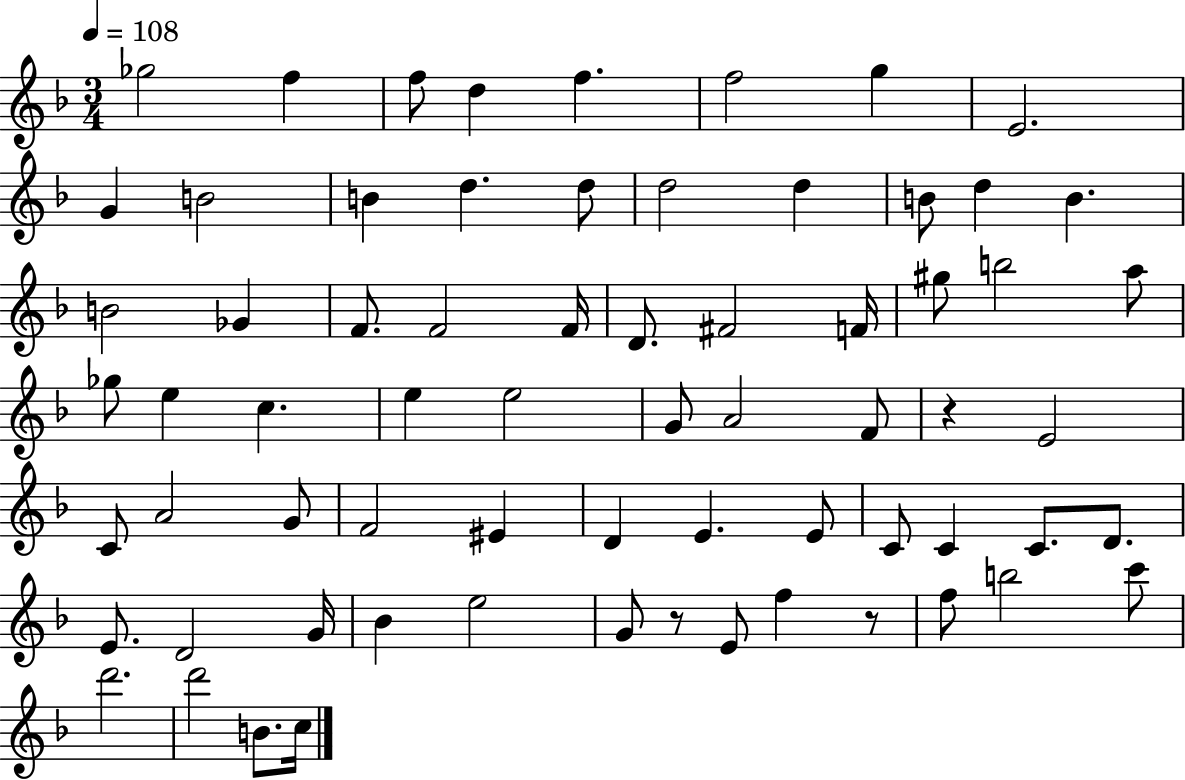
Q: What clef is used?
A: treble